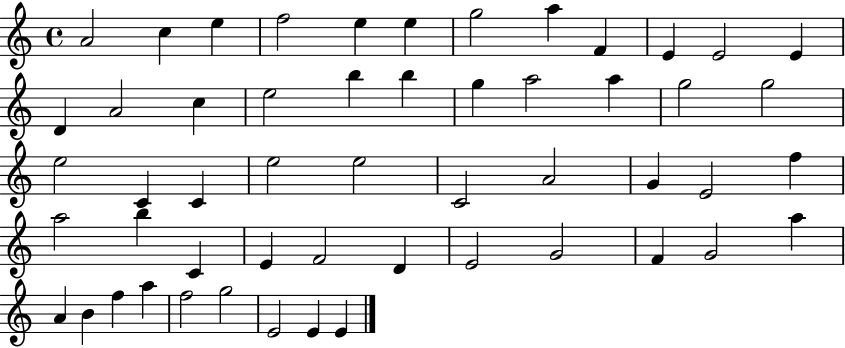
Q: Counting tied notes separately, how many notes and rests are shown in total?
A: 53